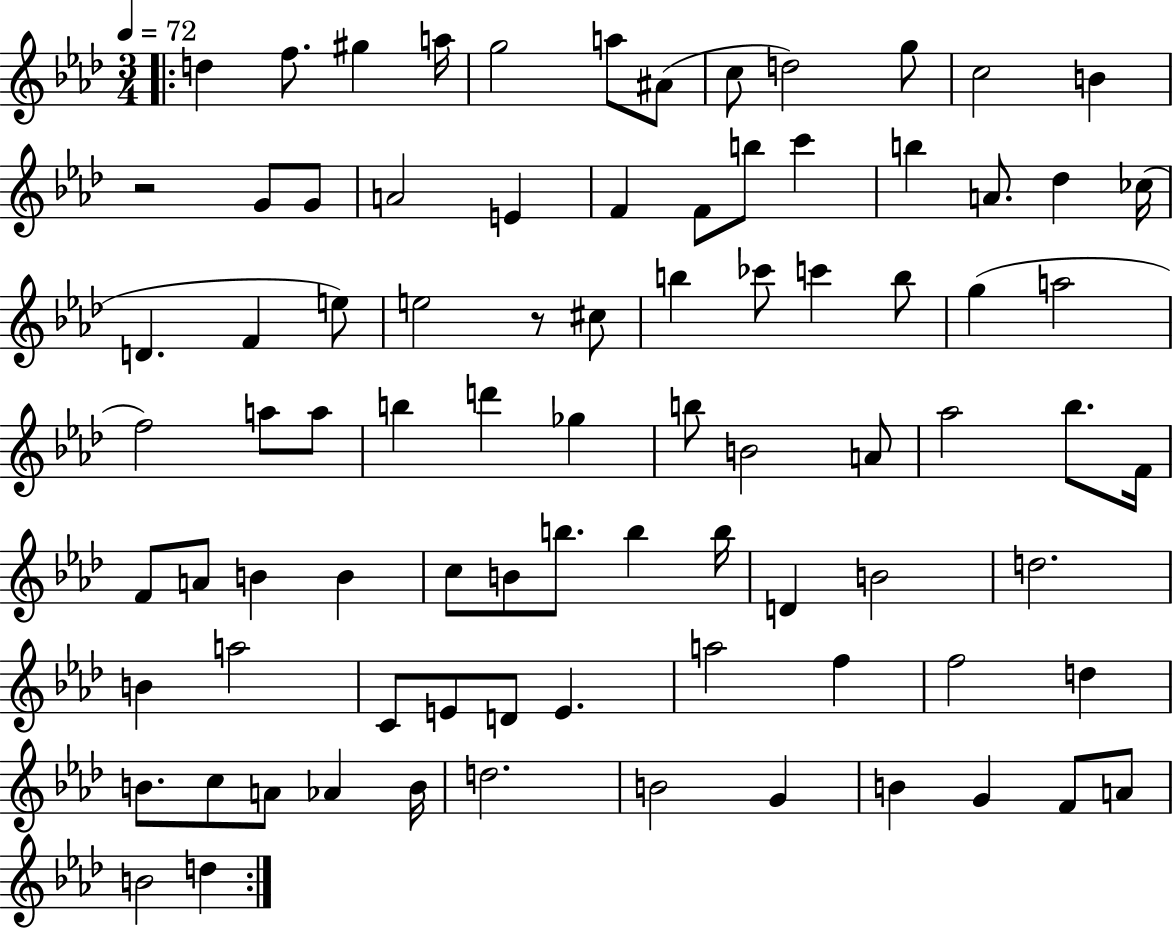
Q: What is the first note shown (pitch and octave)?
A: D5